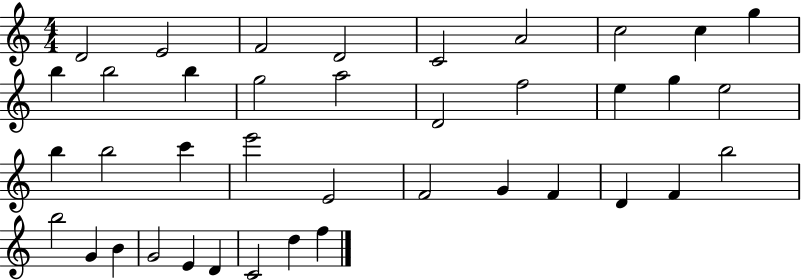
D4/h E4/h F4/h D4/h C4/h A4/h C5/h C5/q G5/q B5/q B5/h B5/q G5/h A5/h D4/h F5/h E5/q G5/q E5/h B5/q B5/h C6/q E6/h E4/h F4/h G4/q F4/q D4/q F4/q B5/h B5/h G4/q B4/q G4/h E4/q D4/q C4/h D5/q F5/q